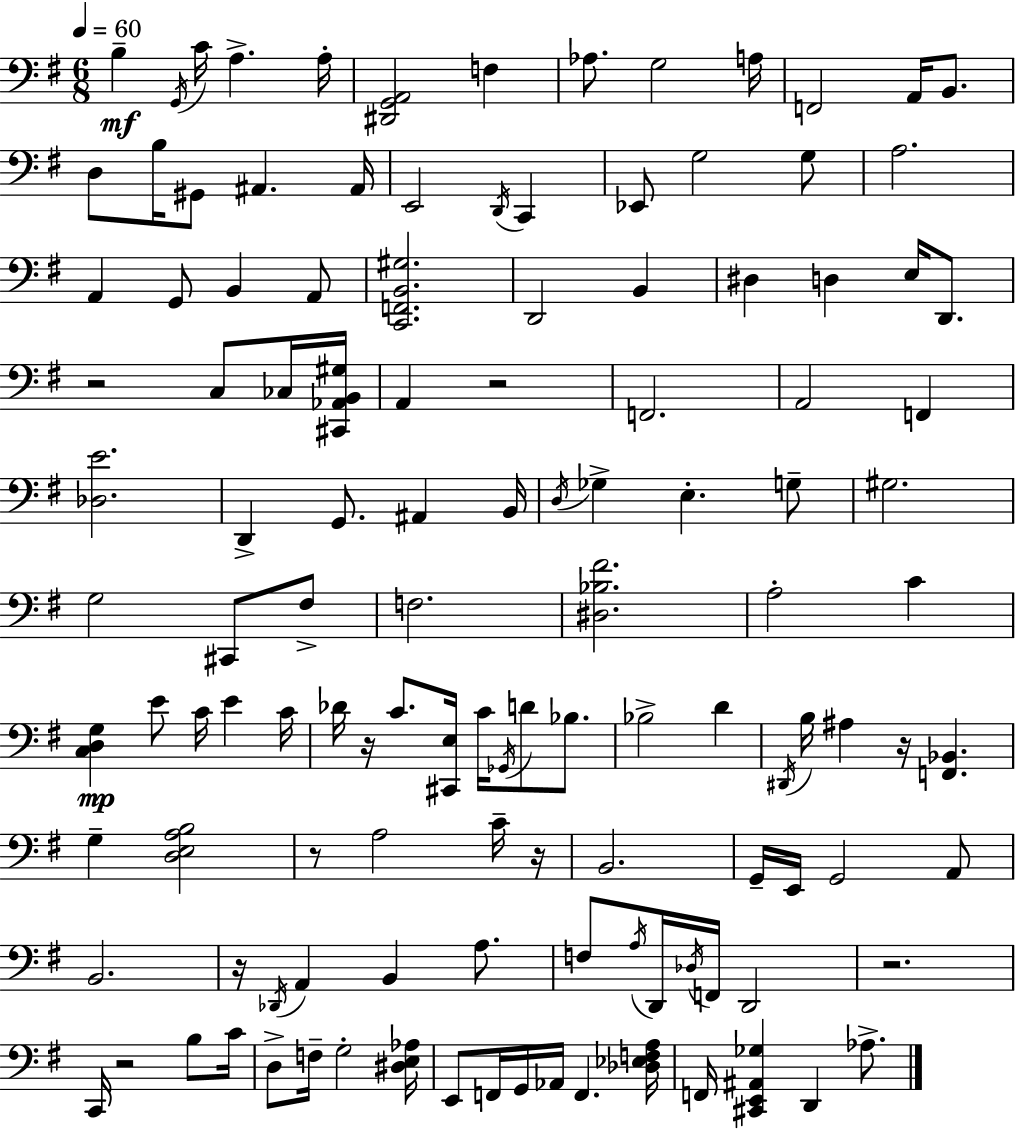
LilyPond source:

{
  \clef bass
  \numericTimeSignature
  \time 6/8
  \key g \major
  \tempo 4 = 60
  b4--\mf \acciaccatura { g,16 } c'16 a4.-> a16-. | <dis, g, a,>2 f4 | aes8. g2 a16 | f,2 a,16 b,8. | \break d8 b16 gis,8 ais,4. ais,16 | e,2 \acciaccatura { d,16 } c,4 | ees,8 g2 g8 | a2. | \break a,4 g,8 b,4 a,8 | <c, f, b, gis>2. | d,2 b,4 | dis4 d4 e16 d,8. | \break r2 c8 ces16 <cis, aes, b, gis>16 | a,4 r2 | f,2. | a,2 f,4 | \break <des e'>2. | d,4-> g,8. ais,4 b,16 | \acciaccatura { d16 } ges4-> e4.-. g8-- | gis2. | \break g2 cis,8 fis8-> | f2. | <dis bes fis'>2. | a2-. c'4 | \break <c d g>4\mp e'8 c'16 e'4 c'16 | des'16 r16 c'8. <cis, e>16 c'16 \acciaccatura { ges,16 } d'8 bes8. | bes2-> d'4 | \acciaccatura { dis,16 } b16 ais4 r16 <f, bes,>4. | \break g4-- <d e a b>2 | r8 a2 c'16-- r16 | b,2. | g,16-- e,16 g,2 a,8 | \break b,2. | r16 \acciaccatura { des,16 } a,4 b,4 a8. | f8 \acciaccatura { a16 } d,16 \acciaccatura { des16 } f,16 d,2 | r2. | \break c,16 r2 b8 c'16 | d8-> f16-- g2-. <dis e aes>16 | e,8 f,16 g,16 aes,16 f,4. <des ees f a>16 | f,16 <cis, e, ais, ges>4 d,4 aes8.-> | \break \bar "|."
}